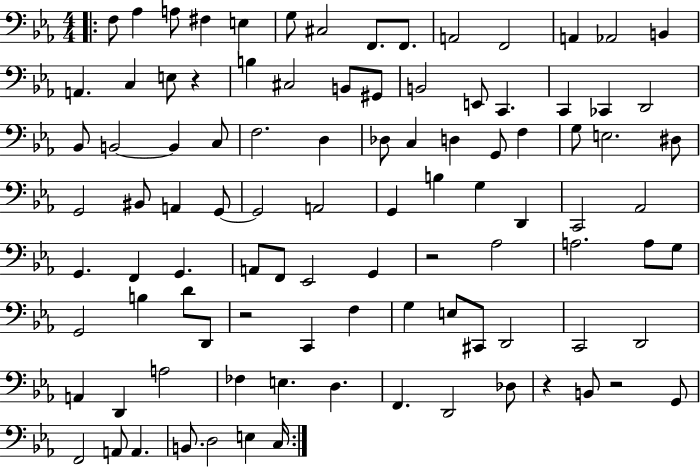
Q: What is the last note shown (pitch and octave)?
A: C3